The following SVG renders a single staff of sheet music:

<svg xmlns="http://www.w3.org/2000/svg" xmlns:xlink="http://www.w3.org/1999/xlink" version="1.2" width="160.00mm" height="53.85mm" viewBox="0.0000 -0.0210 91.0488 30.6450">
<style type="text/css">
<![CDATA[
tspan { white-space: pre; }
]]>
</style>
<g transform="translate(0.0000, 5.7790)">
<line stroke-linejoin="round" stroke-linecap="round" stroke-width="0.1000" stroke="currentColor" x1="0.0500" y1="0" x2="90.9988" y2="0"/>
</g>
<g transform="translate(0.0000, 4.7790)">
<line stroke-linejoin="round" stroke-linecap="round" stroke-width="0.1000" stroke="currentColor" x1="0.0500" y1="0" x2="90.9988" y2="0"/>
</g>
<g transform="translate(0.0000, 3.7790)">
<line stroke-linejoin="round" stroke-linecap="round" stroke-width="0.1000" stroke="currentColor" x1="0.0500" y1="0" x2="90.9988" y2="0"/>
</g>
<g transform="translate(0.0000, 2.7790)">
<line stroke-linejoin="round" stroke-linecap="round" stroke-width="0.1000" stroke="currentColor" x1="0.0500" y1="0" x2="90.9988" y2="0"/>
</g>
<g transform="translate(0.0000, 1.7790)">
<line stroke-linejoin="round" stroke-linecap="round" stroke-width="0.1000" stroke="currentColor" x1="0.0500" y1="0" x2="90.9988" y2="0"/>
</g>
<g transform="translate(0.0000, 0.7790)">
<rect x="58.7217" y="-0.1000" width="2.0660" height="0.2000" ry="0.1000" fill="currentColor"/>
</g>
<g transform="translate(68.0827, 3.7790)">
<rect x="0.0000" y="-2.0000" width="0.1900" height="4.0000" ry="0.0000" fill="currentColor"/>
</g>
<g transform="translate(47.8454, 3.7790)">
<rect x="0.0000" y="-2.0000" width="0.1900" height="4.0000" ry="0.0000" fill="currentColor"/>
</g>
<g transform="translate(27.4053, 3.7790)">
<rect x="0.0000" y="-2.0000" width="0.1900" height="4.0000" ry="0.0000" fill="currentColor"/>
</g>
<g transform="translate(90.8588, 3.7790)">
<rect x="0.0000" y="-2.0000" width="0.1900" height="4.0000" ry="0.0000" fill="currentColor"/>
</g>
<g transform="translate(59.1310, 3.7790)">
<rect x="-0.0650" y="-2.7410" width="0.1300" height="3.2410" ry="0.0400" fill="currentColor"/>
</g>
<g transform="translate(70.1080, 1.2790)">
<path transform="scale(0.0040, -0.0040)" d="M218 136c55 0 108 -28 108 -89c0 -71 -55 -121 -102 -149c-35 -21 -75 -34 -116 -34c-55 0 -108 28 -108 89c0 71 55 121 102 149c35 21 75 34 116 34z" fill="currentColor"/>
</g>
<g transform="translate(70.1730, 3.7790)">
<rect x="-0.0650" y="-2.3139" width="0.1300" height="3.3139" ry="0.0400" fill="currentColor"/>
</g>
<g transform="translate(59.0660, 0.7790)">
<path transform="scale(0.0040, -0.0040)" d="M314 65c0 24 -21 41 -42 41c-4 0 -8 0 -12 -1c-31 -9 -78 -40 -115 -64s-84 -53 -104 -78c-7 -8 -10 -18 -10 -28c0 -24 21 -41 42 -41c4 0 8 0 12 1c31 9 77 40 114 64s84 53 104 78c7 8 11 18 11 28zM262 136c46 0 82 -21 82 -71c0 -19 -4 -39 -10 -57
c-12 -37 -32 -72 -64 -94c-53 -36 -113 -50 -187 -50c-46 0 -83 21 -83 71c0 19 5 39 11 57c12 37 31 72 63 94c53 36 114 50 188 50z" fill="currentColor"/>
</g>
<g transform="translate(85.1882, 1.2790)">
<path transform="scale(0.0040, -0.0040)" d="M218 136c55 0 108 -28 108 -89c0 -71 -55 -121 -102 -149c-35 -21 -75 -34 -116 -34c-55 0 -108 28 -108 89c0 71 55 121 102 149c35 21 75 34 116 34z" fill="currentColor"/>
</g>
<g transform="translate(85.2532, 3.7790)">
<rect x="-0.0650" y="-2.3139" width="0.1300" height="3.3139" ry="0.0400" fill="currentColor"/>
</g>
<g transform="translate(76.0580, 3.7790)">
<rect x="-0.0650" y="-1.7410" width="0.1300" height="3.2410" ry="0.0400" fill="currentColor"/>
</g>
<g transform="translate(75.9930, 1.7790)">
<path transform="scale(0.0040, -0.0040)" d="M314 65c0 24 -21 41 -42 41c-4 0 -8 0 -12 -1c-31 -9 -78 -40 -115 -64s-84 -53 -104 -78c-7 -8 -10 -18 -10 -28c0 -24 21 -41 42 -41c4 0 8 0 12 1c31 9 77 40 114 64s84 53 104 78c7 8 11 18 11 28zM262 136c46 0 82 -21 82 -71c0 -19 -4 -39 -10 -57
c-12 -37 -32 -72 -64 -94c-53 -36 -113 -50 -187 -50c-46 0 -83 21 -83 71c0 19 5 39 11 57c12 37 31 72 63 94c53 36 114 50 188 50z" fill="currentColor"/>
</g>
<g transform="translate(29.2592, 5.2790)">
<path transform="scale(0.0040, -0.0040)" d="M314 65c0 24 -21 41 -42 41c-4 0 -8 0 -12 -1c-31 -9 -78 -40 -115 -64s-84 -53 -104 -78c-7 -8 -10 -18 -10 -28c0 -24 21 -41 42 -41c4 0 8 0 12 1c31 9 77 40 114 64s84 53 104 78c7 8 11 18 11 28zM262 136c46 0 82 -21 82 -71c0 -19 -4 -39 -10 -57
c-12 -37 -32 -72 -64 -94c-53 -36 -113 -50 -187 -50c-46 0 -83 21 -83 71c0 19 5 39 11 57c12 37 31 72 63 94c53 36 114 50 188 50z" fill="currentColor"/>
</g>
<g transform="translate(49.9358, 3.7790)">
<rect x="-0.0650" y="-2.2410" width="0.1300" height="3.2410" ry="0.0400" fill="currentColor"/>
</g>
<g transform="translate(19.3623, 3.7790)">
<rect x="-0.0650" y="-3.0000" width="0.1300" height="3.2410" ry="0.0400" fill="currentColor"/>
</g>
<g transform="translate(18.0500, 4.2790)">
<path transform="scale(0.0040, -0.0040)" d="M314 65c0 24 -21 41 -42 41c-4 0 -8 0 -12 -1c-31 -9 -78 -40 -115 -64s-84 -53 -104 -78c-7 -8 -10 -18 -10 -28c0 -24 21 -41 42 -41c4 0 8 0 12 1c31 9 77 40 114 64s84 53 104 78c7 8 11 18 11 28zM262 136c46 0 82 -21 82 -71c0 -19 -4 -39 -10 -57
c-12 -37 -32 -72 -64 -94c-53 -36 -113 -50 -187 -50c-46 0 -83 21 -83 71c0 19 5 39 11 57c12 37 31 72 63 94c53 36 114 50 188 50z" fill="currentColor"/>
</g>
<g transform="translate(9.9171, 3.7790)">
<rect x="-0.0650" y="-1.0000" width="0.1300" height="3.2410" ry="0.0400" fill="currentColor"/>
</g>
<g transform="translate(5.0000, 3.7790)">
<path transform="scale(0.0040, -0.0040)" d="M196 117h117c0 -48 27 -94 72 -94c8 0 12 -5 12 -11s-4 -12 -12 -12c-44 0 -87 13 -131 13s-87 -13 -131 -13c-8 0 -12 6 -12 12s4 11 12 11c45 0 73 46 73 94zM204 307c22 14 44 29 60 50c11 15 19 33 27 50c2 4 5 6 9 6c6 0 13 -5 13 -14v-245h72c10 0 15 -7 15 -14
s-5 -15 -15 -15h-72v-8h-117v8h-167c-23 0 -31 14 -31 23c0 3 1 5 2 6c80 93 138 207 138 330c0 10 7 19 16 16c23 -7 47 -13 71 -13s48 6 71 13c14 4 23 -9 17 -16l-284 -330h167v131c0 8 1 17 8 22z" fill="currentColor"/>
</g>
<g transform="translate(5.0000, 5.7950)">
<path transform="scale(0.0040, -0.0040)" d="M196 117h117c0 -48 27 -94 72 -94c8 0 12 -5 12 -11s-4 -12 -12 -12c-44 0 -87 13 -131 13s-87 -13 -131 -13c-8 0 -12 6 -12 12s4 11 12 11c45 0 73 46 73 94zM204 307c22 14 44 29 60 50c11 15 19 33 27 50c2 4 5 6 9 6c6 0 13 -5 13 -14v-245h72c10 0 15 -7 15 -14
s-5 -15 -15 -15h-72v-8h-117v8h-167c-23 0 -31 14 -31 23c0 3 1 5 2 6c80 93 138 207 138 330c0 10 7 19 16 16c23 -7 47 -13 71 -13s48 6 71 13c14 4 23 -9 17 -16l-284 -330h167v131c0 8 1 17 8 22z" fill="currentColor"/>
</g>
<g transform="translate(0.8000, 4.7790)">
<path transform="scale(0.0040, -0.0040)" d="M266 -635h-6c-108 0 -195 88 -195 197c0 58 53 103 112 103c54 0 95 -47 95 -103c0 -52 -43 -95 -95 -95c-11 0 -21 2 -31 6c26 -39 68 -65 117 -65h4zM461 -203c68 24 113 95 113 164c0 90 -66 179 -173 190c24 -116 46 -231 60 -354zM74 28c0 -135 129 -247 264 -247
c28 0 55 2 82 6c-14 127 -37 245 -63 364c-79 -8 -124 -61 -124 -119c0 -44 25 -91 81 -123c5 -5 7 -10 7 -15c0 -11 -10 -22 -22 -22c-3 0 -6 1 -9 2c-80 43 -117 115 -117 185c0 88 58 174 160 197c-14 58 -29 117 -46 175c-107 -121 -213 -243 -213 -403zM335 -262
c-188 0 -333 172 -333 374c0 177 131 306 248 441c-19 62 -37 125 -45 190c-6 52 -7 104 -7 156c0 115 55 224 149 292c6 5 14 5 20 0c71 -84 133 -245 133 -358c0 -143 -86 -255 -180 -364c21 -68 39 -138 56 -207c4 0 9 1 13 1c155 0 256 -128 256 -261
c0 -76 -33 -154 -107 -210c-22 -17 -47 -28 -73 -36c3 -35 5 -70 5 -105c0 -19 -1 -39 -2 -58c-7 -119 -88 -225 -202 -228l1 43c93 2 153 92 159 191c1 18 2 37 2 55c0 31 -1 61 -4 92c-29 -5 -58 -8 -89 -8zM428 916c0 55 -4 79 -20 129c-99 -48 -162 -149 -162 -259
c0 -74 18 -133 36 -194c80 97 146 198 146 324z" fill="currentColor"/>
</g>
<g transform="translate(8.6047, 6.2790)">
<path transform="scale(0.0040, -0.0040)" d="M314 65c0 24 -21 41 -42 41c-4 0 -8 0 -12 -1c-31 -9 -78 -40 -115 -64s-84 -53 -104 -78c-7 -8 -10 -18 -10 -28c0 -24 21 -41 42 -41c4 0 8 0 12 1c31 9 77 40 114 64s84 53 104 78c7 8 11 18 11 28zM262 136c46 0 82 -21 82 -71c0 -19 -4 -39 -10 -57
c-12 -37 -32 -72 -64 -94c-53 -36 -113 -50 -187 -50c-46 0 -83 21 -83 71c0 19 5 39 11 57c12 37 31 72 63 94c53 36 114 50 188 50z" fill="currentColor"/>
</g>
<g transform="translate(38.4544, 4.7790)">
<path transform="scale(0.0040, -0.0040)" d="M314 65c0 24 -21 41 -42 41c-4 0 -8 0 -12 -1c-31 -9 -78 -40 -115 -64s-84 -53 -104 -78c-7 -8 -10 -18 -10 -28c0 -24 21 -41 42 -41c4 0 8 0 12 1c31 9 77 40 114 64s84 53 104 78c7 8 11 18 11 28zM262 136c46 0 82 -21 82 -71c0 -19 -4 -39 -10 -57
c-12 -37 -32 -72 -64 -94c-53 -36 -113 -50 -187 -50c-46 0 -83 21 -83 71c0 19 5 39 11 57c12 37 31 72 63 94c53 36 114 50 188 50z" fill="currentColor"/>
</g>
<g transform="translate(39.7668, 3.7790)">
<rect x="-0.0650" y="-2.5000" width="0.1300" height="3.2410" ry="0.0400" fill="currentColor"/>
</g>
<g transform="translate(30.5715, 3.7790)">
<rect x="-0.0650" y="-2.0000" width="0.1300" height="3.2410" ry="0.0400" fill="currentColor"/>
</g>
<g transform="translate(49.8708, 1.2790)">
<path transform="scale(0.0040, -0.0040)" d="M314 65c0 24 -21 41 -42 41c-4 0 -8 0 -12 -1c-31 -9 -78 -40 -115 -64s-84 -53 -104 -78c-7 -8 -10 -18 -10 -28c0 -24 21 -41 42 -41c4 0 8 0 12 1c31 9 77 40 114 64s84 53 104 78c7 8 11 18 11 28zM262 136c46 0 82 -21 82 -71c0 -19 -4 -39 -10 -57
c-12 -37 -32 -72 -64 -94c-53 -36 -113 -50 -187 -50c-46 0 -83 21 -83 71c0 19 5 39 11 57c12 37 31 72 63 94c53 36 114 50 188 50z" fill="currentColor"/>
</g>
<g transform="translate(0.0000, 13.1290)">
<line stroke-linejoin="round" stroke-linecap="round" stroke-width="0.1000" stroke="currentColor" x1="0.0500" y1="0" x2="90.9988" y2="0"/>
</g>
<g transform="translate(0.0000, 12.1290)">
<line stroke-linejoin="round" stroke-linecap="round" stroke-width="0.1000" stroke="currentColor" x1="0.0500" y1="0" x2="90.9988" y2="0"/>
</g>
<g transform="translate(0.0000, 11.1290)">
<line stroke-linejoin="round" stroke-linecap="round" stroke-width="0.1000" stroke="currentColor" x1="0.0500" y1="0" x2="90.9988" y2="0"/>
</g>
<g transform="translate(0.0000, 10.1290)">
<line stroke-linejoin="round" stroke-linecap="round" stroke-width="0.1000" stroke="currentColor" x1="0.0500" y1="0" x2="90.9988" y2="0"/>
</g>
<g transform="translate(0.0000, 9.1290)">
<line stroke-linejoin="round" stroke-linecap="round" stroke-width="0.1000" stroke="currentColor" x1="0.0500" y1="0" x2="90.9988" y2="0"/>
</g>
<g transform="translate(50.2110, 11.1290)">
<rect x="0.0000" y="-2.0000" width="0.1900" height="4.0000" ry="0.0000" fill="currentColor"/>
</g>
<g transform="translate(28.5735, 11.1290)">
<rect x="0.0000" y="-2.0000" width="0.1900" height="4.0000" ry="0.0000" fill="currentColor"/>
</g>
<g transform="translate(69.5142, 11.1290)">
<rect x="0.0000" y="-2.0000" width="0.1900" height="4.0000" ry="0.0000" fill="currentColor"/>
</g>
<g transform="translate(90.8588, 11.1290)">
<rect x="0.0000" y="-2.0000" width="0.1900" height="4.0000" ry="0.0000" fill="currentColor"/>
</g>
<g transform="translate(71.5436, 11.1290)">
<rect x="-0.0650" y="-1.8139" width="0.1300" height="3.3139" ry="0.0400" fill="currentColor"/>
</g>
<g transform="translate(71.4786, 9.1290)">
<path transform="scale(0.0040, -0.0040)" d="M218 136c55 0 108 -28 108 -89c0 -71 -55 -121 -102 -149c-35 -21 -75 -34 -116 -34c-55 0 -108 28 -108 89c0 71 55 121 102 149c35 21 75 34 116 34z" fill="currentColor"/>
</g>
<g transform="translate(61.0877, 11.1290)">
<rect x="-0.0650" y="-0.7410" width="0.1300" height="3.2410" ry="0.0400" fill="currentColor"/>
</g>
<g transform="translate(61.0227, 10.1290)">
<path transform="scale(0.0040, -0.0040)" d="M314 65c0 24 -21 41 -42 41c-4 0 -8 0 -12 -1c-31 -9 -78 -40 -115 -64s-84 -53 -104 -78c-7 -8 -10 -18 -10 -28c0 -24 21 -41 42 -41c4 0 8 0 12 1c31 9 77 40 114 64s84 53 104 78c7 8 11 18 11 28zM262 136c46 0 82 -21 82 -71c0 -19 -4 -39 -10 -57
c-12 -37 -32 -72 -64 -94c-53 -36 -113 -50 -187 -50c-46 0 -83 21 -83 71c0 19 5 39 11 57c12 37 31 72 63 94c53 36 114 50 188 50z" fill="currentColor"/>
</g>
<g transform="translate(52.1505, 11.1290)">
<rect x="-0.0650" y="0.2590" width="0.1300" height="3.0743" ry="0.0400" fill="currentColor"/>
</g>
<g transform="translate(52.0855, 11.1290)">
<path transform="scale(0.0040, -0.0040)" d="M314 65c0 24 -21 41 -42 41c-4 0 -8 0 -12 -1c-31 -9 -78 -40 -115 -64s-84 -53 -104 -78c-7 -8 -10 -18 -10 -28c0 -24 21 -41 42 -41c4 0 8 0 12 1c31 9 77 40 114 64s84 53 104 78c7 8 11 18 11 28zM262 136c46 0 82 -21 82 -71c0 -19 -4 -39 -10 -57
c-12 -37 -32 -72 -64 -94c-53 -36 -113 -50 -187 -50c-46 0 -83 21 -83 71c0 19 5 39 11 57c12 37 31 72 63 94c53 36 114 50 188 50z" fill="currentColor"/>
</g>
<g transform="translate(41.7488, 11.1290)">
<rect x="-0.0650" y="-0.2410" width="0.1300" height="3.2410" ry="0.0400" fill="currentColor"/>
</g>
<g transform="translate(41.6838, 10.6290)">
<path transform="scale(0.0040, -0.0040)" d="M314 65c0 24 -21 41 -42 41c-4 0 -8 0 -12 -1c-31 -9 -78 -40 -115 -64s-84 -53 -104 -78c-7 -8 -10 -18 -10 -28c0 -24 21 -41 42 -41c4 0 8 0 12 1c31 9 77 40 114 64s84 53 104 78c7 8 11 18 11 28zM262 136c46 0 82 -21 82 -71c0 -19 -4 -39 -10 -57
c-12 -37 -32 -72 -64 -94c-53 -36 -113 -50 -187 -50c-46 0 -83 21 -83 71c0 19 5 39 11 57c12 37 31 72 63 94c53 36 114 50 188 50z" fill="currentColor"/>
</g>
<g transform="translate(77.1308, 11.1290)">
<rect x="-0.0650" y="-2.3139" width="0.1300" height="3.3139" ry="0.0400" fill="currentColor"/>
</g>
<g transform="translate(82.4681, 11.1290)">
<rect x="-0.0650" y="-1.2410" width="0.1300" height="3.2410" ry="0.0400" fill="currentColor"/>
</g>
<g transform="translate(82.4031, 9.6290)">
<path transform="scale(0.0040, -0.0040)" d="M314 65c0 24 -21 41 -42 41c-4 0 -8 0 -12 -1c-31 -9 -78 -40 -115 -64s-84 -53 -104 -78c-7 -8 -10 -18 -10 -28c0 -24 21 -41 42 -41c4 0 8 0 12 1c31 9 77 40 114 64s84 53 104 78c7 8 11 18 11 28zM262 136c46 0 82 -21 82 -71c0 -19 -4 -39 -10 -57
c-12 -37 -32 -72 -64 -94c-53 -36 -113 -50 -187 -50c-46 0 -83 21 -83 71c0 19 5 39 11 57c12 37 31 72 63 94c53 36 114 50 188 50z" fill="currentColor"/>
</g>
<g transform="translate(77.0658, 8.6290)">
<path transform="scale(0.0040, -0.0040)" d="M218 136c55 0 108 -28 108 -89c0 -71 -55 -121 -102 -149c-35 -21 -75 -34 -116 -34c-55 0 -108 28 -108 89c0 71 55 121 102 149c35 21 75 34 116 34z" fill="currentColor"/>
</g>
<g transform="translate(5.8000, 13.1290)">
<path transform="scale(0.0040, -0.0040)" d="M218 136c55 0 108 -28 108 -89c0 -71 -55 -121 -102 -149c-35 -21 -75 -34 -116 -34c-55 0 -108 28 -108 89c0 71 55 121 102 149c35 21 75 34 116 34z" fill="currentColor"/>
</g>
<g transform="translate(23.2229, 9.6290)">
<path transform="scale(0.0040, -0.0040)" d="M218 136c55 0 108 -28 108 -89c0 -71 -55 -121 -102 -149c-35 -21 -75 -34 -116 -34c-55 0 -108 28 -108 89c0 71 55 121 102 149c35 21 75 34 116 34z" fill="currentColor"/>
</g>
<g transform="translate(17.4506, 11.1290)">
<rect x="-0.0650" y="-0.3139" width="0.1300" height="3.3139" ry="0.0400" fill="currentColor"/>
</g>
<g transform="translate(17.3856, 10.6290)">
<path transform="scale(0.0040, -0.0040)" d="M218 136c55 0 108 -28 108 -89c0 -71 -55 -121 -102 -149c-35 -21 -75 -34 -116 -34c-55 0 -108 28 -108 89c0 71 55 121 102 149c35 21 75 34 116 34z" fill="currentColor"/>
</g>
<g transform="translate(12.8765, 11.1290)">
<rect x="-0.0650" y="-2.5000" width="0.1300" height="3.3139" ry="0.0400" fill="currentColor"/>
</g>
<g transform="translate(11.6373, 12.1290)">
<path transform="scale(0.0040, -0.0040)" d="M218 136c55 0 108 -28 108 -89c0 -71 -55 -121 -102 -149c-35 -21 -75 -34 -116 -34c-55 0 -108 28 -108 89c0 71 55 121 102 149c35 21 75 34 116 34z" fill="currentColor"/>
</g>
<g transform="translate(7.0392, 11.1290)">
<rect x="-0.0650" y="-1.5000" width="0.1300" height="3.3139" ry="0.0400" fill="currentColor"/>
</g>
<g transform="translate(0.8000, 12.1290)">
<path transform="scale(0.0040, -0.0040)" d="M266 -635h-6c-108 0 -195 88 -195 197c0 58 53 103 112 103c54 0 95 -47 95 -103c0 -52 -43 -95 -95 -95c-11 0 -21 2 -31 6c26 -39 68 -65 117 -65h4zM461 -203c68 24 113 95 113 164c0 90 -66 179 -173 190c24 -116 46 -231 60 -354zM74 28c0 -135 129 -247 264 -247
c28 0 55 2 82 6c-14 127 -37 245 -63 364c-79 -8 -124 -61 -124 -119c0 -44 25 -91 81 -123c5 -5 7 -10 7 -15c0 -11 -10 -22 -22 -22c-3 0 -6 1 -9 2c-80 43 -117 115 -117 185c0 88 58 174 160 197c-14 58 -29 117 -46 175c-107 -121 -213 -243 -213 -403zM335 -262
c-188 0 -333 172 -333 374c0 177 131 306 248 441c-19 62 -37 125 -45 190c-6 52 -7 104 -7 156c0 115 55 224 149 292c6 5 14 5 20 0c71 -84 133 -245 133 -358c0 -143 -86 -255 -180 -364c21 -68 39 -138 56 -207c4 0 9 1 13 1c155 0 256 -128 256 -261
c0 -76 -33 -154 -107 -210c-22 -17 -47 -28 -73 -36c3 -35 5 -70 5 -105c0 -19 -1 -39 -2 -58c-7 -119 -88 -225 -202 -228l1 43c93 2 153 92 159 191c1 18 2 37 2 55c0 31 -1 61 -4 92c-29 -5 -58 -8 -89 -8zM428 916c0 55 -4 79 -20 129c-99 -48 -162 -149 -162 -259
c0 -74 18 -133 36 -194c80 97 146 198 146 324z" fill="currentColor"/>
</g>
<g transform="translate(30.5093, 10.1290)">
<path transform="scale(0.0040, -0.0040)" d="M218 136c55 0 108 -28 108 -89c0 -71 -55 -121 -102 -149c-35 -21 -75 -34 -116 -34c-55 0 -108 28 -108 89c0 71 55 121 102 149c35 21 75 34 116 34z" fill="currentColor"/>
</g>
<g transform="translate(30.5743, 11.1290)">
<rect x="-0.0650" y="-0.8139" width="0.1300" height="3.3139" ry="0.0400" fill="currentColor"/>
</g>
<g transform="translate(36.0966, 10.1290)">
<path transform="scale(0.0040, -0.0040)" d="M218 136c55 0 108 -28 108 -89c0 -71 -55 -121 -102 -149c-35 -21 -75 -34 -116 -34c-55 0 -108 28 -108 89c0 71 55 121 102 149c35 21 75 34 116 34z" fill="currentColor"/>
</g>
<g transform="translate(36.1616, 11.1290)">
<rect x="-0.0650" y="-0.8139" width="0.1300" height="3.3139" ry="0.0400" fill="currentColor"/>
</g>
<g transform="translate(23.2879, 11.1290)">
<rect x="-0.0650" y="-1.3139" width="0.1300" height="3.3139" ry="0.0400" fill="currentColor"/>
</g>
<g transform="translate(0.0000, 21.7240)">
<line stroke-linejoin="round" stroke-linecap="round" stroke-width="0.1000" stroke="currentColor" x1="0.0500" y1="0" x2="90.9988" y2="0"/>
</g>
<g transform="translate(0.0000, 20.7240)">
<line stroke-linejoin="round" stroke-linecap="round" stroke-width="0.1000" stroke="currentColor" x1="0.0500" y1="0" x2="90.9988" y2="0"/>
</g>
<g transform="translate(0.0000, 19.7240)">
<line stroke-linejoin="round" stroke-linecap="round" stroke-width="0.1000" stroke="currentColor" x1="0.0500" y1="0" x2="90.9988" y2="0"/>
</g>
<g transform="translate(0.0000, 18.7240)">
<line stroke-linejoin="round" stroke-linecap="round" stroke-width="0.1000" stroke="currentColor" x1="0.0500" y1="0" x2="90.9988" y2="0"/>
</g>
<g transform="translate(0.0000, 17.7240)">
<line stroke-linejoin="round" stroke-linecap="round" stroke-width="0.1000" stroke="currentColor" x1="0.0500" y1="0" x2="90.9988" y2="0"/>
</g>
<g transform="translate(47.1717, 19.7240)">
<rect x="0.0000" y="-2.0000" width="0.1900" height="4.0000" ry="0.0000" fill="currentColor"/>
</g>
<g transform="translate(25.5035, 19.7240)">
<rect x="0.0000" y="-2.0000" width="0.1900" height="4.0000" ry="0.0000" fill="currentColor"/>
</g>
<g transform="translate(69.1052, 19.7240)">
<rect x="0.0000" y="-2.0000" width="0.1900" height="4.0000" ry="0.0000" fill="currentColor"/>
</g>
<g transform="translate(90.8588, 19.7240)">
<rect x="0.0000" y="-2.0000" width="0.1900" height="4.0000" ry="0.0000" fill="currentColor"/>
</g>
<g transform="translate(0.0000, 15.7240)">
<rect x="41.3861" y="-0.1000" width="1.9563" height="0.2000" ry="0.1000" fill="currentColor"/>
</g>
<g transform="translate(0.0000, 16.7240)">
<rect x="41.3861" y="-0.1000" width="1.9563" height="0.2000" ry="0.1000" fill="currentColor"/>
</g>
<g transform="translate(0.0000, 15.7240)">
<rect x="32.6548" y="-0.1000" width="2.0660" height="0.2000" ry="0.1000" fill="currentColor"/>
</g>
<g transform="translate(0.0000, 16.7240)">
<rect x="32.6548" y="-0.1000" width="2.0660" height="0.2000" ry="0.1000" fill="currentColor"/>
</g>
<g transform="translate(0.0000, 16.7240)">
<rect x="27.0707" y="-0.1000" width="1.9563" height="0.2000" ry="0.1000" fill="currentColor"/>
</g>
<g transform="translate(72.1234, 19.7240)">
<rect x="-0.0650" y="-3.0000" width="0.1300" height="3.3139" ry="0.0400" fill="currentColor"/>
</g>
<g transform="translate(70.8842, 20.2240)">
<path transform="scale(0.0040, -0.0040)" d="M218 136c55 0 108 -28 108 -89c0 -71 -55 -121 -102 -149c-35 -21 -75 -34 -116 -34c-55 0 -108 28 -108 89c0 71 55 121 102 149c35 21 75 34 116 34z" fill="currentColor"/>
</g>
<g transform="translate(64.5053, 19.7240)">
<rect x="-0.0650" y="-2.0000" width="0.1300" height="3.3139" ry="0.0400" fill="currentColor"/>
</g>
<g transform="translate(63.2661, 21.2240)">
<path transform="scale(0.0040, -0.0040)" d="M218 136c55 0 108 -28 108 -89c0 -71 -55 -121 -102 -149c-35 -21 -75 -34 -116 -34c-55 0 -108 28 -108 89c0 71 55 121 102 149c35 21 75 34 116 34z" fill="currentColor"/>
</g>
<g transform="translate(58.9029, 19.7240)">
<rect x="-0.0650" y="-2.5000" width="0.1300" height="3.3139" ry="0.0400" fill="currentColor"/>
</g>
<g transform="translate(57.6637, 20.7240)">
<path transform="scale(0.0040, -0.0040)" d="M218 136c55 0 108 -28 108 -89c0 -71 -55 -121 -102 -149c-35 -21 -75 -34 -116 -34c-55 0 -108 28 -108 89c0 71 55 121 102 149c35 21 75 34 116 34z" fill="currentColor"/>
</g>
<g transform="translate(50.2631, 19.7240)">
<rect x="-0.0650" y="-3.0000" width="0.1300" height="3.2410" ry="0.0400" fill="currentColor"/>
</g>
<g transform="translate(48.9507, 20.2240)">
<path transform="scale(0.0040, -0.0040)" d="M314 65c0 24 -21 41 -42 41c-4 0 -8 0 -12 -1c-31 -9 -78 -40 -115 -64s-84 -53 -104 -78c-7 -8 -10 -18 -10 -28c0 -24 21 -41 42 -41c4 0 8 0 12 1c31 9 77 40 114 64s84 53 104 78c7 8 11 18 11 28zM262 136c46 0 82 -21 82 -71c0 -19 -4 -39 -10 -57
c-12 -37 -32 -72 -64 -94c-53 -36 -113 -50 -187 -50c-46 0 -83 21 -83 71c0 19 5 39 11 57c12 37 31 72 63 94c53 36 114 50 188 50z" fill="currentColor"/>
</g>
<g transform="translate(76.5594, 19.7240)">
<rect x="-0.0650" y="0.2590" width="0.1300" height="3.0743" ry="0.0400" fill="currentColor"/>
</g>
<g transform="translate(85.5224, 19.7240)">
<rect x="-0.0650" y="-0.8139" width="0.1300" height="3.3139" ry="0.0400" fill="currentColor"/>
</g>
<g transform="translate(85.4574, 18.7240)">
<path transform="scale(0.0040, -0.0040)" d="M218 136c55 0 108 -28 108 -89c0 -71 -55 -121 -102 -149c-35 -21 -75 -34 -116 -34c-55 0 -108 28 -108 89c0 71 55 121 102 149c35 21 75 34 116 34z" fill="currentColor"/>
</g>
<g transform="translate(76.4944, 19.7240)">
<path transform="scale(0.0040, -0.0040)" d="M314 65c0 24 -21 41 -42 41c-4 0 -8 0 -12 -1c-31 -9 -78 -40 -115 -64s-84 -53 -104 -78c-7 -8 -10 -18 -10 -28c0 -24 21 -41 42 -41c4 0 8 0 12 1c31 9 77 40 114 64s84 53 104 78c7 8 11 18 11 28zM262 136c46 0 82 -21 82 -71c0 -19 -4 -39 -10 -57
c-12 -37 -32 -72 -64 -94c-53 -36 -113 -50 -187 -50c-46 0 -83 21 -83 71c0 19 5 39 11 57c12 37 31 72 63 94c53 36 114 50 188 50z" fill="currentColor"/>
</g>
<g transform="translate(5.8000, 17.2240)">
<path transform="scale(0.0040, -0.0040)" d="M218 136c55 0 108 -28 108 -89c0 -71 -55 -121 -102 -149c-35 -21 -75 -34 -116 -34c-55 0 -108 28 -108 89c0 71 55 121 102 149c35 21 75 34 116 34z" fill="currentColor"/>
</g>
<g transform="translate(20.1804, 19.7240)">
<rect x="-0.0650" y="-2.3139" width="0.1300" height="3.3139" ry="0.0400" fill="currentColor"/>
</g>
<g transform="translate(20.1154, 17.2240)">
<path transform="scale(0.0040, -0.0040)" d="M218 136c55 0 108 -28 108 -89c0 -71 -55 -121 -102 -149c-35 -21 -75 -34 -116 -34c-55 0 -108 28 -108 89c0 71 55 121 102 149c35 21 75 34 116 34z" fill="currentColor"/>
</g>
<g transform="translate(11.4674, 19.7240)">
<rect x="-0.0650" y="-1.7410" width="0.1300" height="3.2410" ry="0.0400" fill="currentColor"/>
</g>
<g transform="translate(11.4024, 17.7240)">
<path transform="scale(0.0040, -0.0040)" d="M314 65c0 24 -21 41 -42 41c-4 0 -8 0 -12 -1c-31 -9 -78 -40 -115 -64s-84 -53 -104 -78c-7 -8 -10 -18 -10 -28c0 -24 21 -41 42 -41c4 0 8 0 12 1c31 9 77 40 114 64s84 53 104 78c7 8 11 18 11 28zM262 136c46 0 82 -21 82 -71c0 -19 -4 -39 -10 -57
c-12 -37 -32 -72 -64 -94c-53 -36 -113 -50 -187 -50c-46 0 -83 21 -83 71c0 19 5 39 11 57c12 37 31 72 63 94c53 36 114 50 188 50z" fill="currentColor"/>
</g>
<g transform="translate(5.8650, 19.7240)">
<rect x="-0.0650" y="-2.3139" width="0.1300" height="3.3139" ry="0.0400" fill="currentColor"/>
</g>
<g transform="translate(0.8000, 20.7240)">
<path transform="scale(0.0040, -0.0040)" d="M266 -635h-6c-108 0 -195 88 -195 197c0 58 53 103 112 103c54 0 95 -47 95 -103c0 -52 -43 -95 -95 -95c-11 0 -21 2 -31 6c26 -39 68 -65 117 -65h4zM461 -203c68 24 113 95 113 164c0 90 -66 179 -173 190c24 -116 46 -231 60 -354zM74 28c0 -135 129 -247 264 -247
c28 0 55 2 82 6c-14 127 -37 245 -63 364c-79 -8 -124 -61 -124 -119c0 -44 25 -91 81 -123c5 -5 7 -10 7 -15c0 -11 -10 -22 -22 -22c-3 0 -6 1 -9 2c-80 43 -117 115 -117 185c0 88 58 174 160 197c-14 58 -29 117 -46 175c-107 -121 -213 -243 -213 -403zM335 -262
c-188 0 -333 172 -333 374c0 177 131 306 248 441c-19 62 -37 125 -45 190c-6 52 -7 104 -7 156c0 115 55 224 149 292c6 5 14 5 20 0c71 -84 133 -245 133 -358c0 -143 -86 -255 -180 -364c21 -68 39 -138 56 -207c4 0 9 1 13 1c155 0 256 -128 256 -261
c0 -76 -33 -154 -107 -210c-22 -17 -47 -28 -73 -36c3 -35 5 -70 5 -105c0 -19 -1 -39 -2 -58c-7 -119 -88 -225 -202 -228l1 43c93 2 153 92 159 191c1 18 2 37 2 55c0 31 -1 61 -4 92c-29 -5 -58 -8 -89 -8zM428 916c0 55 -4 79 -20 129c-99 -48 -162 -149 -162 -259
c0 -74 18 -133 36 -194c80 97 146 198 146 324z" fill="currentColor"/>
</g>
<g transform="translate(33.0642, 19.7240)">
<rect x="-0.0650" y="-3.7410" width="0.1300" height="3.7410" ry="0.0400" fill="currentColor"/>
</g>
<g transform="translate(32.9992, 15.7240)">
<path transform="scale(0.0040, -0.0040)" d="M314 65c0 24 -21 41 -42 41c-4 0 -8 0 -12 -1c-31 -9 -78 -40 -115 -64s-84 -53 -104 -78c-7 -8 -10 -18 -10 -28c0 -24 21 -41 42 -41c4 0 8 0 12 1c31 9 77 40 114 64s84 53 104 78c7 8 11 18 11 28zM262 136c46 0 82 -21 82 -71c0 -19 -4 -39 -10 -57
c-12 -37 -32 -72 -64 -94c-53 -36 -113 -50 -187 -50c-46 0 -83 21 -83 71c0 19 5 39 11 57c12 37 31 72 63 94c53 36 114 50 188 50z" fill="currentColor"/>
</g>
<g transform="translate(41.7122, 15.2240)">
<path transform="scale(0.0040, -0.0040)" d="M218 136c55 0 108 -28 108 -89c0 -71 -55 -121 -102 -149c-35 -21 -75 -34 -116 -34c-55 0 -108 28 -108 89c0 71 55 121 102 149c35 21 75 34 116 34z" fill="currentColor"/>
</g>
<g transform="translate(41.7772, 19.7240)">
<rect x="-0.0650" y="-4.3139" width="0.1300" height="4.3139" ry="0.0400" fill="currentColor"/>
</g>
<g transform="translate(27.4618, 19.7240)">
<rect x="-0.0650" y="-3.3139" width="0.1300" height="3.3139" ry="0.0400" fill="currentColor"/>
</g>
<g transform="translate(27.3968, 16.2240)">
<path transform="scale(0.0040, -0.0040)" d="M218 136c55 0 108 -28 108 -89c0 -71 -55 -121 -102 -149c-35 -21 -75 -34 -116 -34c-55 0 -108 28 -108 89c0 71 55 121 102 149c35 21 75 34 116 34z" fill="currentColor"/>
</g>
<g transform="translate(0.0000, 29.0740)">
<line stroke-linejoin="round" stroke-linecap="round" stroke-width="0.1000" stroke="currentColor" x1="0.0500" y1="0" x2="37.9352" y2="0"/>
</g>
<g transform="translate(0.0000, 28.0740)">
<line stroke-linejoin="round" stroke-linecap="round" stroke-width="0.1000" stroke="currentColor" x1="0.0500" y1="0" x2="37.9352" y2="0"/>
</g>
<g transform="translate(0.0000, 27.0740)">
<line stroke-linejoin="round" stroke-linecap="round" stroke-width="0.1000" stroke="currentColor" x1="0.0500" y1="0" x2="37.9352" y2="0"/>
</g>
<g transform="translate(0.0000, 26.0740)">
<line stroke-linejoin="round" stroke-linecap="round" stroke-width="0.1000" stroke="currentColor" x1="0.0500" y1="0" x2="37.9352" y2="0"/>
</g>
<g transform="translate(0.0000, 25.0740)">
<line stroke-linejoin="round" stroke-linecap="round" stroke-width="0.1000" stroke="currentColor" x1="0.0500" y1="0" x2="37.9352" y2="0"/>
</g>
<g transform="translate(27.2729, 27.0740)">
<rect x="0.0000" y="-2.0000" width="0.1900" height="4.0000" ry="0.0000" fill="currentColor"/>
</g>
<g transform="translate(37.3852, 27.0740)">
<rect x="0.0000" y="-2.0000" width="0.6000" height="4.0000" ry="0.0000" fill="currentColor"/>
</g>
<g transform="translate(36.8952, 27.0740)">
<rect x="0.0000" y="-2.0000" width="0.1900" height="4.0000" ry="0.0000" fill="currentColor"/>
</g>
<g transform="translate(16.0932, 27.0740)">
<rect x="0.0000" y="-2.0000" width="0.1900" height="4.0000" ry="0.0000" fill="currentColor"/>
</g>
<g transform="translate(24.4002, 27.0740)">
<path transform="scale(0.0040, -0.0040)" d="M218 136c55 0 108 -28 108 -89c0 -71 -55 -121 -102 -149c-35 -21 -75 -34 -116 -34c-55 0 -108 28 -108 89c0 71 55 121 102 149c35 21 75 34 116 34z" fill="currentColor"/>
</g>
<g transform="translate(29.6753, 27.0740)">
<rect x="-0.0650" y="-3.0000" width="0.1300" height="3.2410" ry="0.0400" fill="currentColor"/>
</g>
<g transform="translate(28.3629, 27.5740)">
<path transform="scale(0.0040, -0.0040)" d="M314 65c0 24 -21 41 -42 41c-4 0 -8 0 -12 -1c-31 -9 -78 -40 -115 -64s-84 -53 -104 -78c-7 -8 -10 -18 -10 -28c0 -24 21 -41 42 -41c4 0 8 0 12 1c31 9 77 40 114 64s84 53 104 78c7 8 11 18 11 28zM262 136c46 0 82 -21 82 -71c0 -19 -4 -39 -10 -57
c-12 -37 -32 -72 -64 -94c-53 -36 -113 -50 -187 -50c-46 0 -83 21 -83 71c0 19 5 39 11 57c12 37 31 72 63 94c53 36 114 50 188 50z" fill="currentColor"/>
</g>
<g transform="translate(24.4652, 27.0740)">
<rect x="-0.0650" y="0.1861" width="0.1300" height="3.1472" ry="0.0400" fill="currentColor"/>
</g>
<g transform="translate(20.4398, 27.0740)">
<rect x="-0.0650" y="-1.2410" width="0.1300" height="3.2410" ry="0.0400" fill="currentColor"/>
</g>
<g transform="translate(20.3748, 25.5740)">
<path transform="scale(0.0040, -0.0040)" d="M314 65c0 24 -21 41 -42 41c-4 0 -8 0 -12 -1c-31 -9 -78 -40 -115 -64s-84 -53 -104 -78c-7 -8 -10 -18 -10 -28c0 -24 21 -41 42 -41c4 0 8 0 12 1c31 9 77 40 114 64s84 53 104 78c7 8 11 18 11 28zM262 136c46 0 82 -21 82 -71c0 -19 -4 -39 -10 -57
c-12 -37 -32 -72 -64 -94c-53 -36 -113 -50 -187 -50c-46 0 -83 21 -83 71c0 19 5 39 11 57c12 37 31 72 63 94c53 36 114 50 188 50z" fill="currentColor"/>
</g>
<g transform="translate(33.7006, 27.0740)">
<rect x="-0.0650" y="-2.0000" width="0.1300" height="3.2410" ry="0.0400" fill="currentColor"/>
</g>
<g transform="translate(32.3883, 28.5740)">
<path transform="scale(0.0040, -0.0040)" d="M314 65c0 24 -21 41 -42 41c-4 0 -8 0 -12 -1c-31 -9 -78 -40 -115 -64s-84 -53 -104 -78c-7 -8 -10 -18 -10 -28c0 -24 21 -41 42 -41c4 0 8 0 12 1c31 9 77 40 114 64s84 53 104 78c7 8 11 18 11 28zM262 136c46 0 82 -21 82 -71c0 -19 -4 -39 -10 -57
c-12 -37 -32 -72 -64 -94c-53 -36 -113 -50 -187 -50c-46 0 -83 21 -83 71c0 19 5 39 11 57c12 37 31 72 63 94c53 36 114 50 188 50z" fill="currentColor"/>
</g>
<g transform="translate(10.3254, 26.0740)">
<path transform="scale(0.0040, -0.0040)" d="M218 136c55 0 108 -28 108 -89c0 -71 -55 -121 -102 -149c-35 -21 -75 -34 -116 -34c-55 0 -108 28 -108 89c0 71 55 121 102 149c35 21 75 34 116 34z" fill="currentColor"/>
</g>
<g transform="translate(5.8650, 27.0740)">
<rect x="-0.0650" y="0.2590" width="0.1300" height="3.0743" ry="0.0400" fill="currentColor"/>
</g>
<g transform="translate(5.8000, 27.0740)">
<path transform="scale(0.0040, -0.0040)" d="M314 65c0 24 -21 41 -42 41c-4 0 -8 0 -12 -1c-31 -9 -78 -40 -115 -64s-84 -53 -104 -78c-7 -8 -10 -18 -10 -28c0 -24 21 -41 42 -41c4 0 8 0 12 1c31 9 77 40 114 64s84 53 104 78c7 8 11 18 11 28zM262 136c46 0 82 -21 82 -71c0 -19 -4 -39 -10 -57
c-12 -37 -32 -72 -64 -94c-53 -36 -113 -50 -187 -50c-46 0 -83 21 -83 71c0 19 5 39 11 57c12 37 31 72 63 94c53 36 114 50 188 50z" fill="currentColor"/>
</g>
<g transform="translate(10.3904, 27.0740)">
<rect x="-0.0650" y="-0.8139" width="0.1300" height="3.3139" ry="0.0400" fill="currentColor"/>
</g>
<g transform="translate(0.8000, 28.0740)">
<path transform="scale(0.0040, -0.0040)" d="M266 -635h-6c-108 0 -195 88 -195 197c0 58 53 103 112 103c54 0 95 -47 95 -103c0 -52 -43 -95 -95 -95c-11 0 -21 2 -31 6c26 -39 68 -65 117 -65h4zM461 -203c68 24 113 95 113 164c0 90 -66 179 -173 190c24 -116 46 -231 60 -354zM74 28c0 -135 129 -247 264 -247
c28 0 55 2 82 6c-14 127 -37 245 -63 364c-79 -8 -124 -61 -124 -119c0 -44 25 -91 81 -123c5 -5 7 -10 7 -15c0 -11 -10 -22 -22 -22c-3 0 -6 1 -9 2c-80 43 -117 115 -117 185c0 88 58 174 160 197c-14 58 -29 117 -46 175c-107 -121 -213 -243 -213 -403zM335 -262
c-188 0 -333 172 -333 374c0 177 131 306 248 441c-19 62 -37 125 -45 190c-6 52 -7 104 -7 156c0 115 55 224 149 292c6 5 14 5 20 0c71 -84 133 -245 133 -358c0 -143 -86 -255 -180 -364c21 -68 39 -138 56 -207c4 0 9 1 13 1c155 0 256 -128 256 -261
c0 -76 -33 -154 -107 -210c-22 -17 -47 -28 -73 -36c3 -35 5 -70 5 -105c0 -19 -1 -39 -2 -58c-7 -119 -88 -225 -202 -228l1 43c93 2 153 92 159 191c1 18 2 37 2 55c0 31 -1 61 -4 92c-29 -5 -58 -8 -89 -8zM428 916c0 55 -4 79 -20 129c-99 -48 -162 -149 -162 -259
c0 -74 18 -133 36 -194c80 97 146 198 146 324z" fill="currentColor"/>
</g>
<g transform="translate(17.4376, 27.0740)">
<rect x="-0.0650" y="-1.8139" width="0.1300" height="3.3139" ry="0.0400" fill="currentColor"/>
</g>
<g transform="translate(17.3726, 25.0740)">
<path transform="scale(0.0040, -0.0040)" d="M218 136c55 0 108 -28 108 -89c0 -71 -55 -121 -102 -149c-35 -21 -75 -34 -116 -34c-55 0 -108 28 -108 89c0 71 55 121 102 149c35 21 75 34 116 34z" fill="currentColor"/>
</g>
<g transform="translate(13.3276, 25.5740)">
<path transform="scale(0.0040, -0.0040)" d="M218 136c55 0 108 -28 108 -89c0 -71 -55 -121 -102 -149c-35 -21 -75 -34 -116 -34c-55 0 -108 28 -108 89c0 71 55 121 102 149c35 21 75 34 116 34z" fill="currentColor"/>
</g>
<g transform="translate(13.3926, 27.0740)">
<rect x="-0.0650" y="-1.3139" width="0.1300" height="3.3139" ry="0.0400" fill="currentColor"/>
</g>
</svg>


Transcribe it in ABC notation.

X:1
T:
M:4/4
L:1/8
K:C
D4 A4 | F4 G4 | g4 a4 | g2 f4 g2 |
E2 G2 c2 e2 | d2 d2 c4 | B4 d4 | f2 g2 e4 |
g2 f4 g2 | b2 c'4 d'2 | A4 G2 F2 | A2 B4 d2 |
B4 d2 e2 | f2 e4 B2 | A4 F4 |]